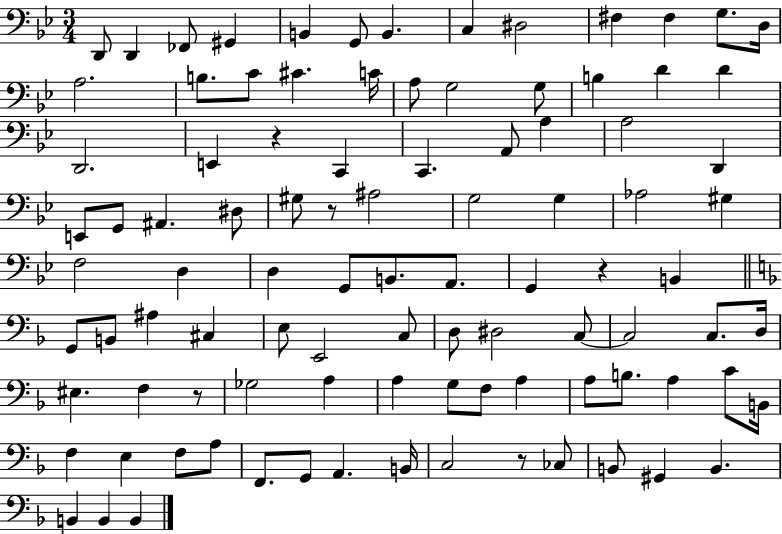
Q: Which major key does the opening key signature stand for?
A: Bb major